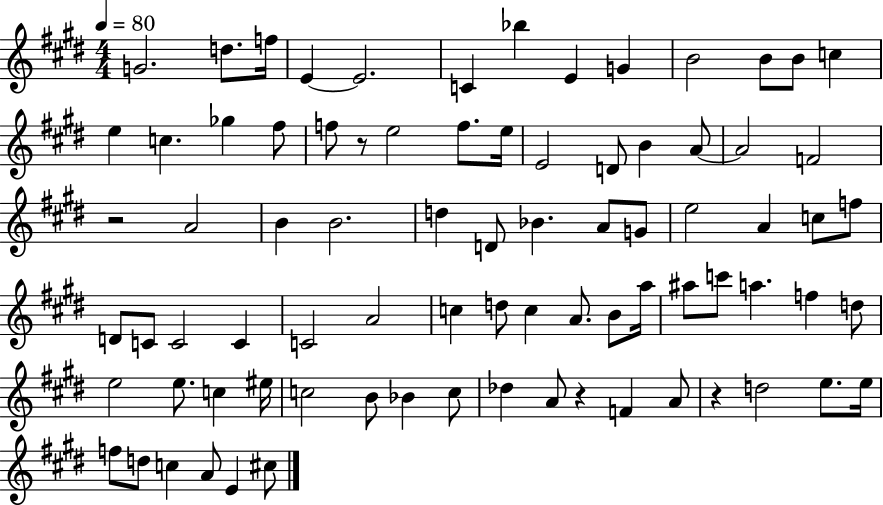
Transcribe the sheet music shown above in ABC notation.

X:1
T:
M:4/4
L:1/8
Q:1/4=80
K:E
=G6 =d3/2 =f/2 | E2- E6 | =C2 _b2 E2 =G2 | B4 B B =c2 |
e2 =c3 _g2 f | =f z e4 =f3/2 e/2 | E4 =D B2 A- | A4 =F4 |
z4 A4 | B2 B6 | =d2 =D _B3 A =G | e4 A2 =c =f |
=D =C =C4 =C2 | =C4 A4 | =c2 =d =c2 A3/2 B a/2 | ^a =c' =a3 =f2 =d |
e4 e3/2 =c2 ^e/2 | =c4 B _B2 =c | _d2 A z2 =F2 A | z2 =d4 e3/2 e/2 |
=f =d =c2 A E2 ^c |]